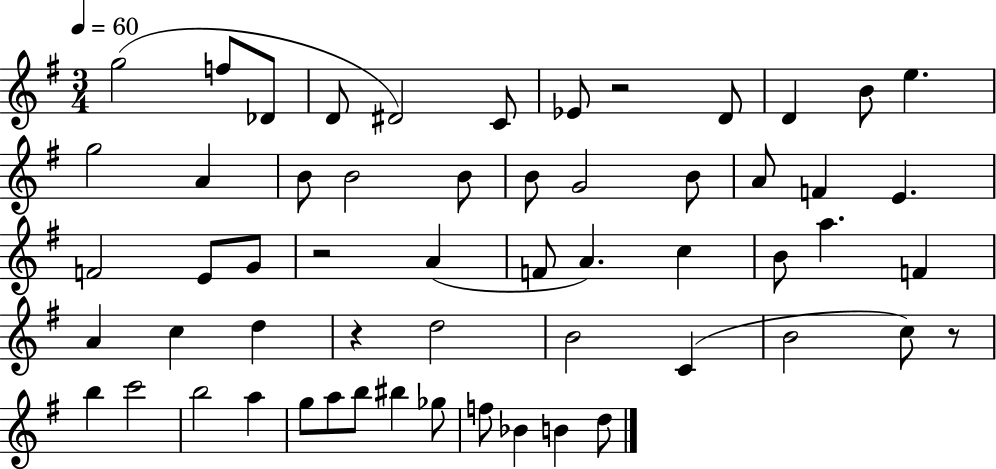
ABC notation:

X:1
T:
M:3/4
L:1/8
Q:1/4=60
K:G
(g4 =f _D | D ^D4) C | _E z4 D | D2 B e3 |
g4 A2 | B B4 B | B G4 B | A =F2 E3 |
=F4 E G | z4 (A2 | =F A3) c2 | B a3 =F2 |
A2 c2 d2 | z2 d4 | B4 (C2 | B4 c) z |
b2 c'4 | b4 a2 | g a b ^b2 _g | =f _B2 =B2 d |]